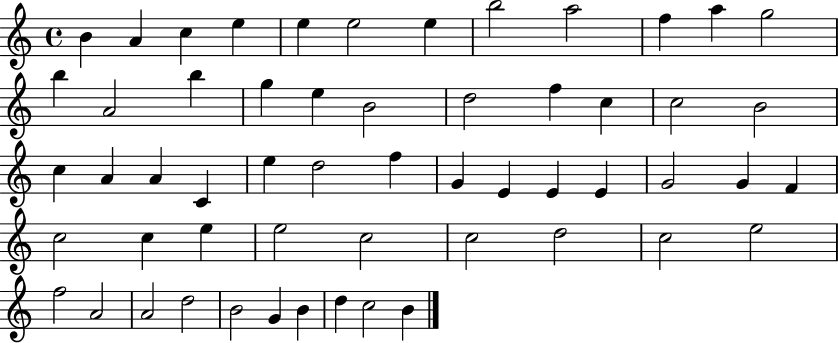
X:1
T:
M:C
L:1/8
K:C
B2 A2 c2 e2 | e2 e4 e2 | b4 a4 | f2 a2 g4 |
b2 A4 b2 | g2 e2 B4 | d4 f2 c2 | c4 B4 |
c2 A2 A2 C2 | e2 d4 f2 | G2 E2 E2 E2 | G4 G2 F2 |
c4 c2 e2 | e4 c4 | c4 d4 | c4 e4 |
f4 A4 | A4 d4 | B4 G2 B2 | d2 c4 B2 |]